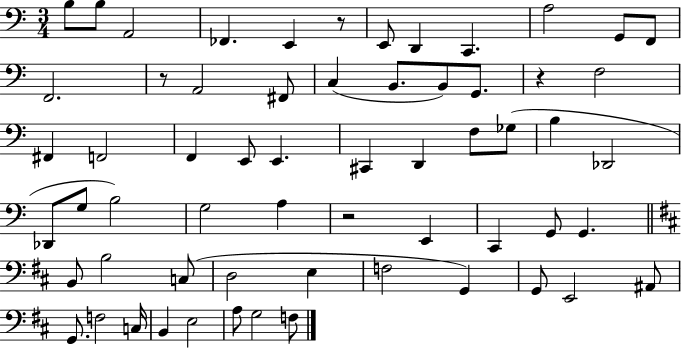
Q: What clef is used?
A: bass